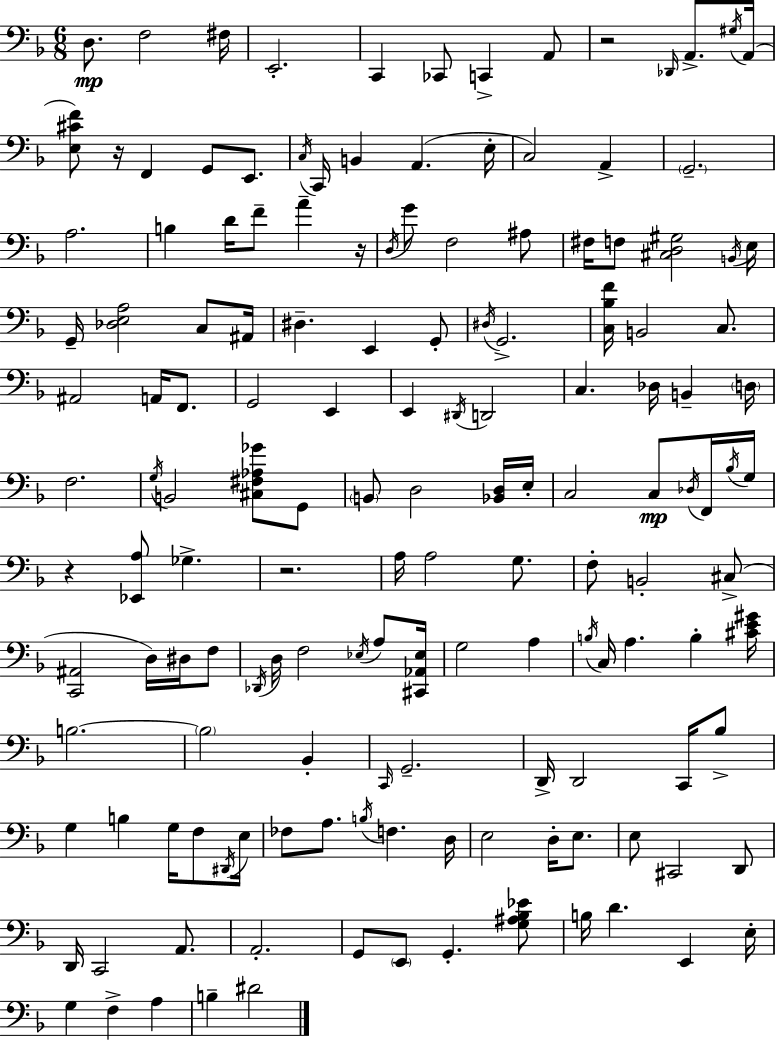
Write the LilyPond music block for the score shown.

{
  \clef bass
  \numericTimeSignature
  \time 6/8
  \key d \minor
  d8.\mp f2 fis16 | e,2.-. | c,4 ces,8 c,4-> a,8 | r2 \grace { des,16 } a,8.-> \acciaccatura { gis16 }( a,16 | \break <e cis' f'>8) r16 f,4 g,8 e,8. | \acciaccatura { c16 } c,16 b,4 a,4.( e16-. | c2) a,4-> | \parenthesize g,2.-- | \break a2. | b4 d'16 f'8-- a'4-- r16 | \acciaccatura { d16 } g'8 f2 ais8 | fis16 f8 <cis d gis>2 \acciaccatura { b,16 } e16 | \break g,16-- <des e a>2 c8 ais,16 | dis4.-- e,4 g,8-. | \acciaccatura { dis16 } g,2.-> | <c bes f'>16 b,2 c8. | \break ais,2 a,16 f,8. | g,2 e,4 | e,4 \acciaccatura { dis,16 } d,2 | c4. des16 b,4-- \parenthesize d16 | \break f2. | \acciaccatura { g16 } b,2 <cis fis aes ges'>8 g,8 | \parenthesize b,8 d2 <bes, d>16 e16-. | c2 c8\mp \acciaccatura { des16 } f,16 \acciaccatura { bes16 } g16 | \break r4 <ees, a>8 ges4.-> | r2. | a16 a2 g8. | f8-. b,2-. cis8->( | \break <c, ais,>2 d16) dis16 f8 | \acciaccatura { des,16 } d16 f2 \acciaccatura { ees16 } a8 <cis, aes, ees>16 | g2 a4 | \acciaccatura { b16 } c16 a4. b4-. <cis' e' gis'>16 | \break b2.~ | \parenthesize b2 bes,4-. | \grace { c,16 } g,2.-- | d,16-> d,2 c,16 bes8-> | \break g4 b4 g16 f8 \acciaccatura { dis,16 } e16 | fes8 a8. \acciaccatura { b16 } f4. d16 | e2 d16-. e8. | e8 cis,2 d,8 | \break d,16 c,2 a,8. | a,2.-. | g,8 \parenthesize e,8 g,4.-. <g ais bes ees'>8 | b16 d'4. e,4 e16-. | \break g4 f4-> a4 | b4-- dis'2 | \bar "|."
}